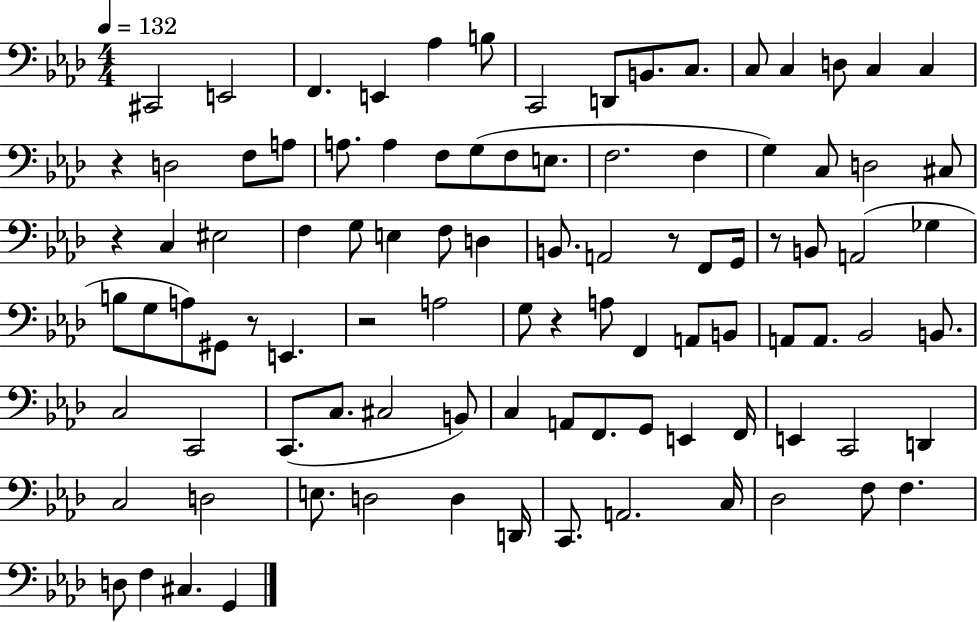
{
  \clef bass
  \numericTimeSignature
  \time 4/4
  \key aes \major
  \tempo 4 = 132
  cis,2 e,2 | f,4. e,4 aes4 b8 | c,2 d,8 b,8. c8. | c8 c4 d8 c4 c4 | \break r4 d2 f8 a8 | a8. a4 f8 g8( f8 e8. | f2. f4 | g4) c8 d2 cis8 | \break r4 c4 eis2 | f4 g8 e4 f8 d4 | b,8. a,2 r8 f,8 g,16 | r8 b,8 a,2( ges4 | \break b8 g8 a8) gis,8 r8 e,4. | r2 a2 | g8 r4 a8 f,4 a,8 b,8 | a,8 a,8. bes,2 b,8. | \break c2 c,2 | c,8.( c8. cis2 b,8) | c4 a,8 f,8. g,8 e,4 f,16 | e,4 c,2 d,4 | \break c2 d2 | e8. d2 d4 d,16 | c,8. a,2. c16 | des2 f8 f4. | \break d8 f4 cis4. g,4 | \bar "|."
}